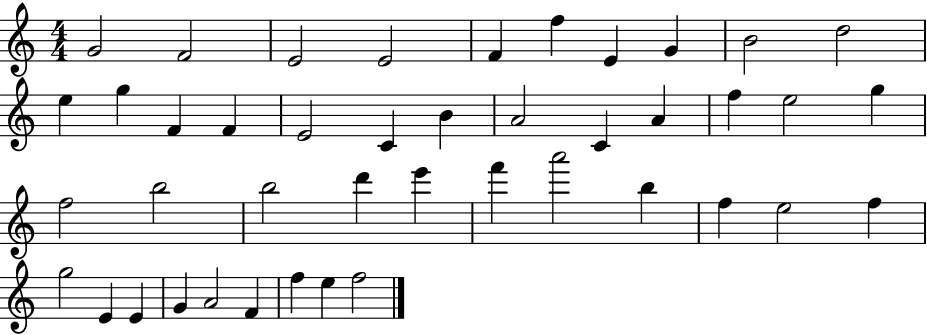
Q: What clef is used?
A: treble